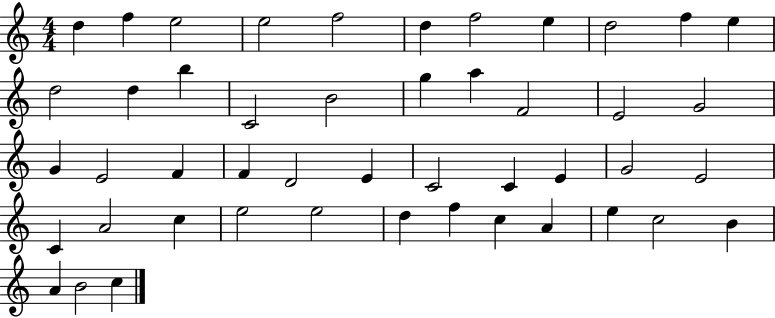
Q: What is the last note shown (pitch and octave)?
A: C5